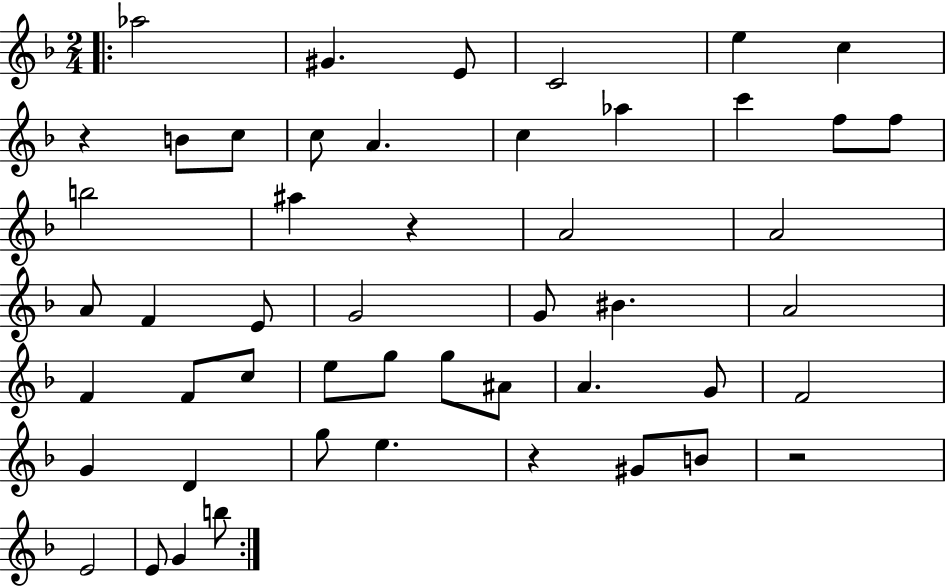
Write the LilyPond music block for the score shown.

{
  \clef treble
  \numericTimeSignature
  \time 2/4
  \key f \major
  \repeat volta 2 { \bar ".|:" aes''2 | gis'4. e'8 | c'2 | e''4 c''4 | \break r4 b'8 c''8 | c''8 a'4. | c''4 aes''4 | c'''4 f''8 f''8 | \break b''2 | ais''4 r4 | a'2 | a'2 | \break a'8 f'4 e'8 | g'2 | g'8 bis'4. | a'2 | \break f'4 f'8 c''8 | e''8 g''8 g''8 ais'8 | a'4. g'8 | f'2 | \break g'4 d'4 | g''8 e''4. | r4 gis'8 b'8 | r2 | \break e'2 | e'8 g'4 b''8 | }
}